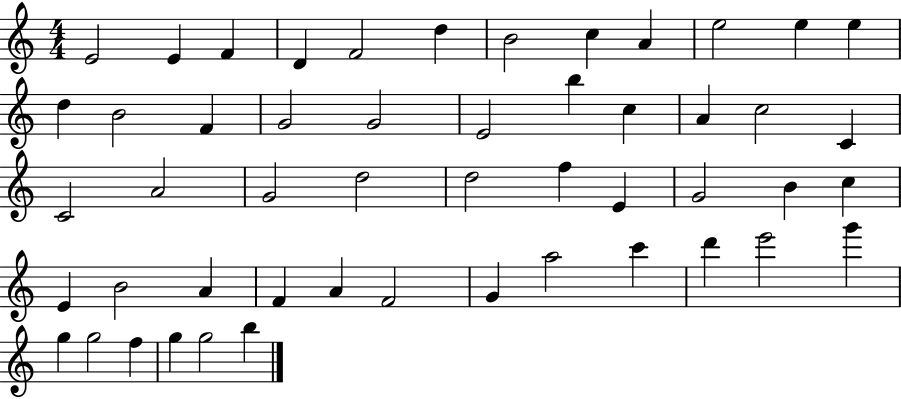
E4/h E4/q F4/q D4/q F4/h D5/q B4/h C5/q A4/q E5/h E5/q E5/q D5/q B4/h F4/q G4/h G4/h E4/h B5/q C5/q A4/q C5/h C4/q C4/h A4/h G4/h D5/h D5/h F5/q E4/q G4/h B4/q C5/q E4/q B4/h A4/q F4/q A4/q F4/h G4/q A5/h C6/q D6/q E6/h G6/q G5/q G5/h F5/q G5/q G5/h B5/q